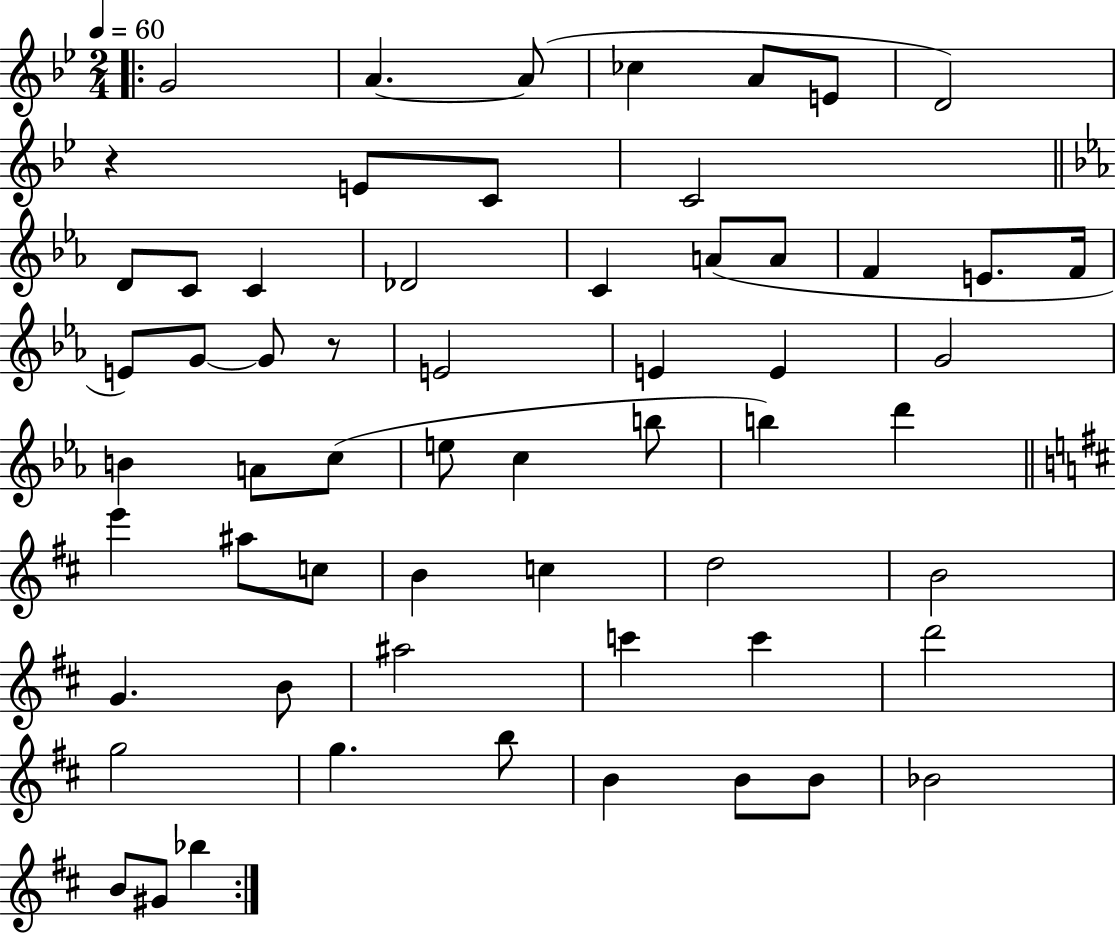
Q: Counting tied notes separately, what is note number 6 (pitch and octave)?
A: E4